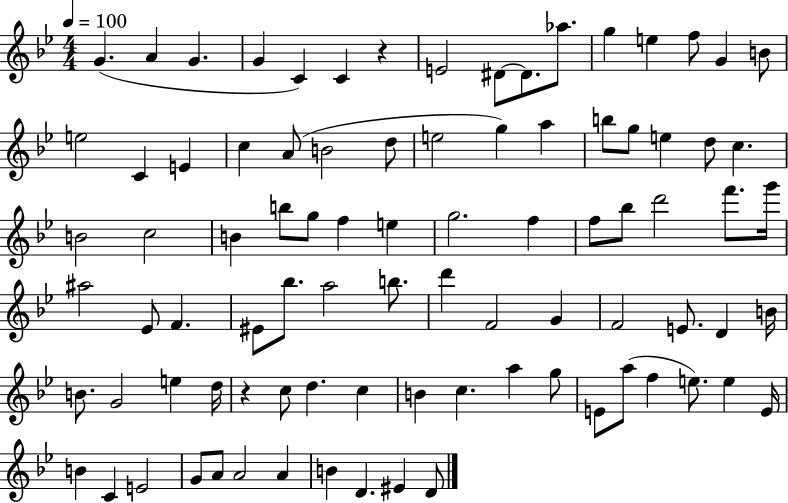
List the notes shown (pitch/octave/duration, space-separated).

G4/q. A4/q G4/q. G4/q C4/q C4/q R/q E4/h D#4/e D#4/e. Ab5/e. G5/q E5/q F5/e G4/q B4/e E5/h C4/q E4/q C5/q A4/e B4/h D5/e E5/h G5/q A5/q B5/e G5/e E5/q D5/e C5/q. B4/h C5/h B4/q B5/e G5/e F5/q E5/q G5/h. F5/q F5/e Bb5/e D6/h F6/e. G6/s A#5/h Eb4/e F4/q. E#4/e Bb5/e. A5/h B5/e. D6/q F4/h G4/q F4/h E4/e. D4/q B4/s B4/e. G4/h E5/q D5/s R/q C5/e D5/q. C5/q B4/q C5/q. A5/q G5/e E4/e A5/e F5/q E5/e. E5/q E4/s B4/q C4/q E4/h G4/e A4/e A4/h A4/q B4/q D4/q. E#4/q D4/e